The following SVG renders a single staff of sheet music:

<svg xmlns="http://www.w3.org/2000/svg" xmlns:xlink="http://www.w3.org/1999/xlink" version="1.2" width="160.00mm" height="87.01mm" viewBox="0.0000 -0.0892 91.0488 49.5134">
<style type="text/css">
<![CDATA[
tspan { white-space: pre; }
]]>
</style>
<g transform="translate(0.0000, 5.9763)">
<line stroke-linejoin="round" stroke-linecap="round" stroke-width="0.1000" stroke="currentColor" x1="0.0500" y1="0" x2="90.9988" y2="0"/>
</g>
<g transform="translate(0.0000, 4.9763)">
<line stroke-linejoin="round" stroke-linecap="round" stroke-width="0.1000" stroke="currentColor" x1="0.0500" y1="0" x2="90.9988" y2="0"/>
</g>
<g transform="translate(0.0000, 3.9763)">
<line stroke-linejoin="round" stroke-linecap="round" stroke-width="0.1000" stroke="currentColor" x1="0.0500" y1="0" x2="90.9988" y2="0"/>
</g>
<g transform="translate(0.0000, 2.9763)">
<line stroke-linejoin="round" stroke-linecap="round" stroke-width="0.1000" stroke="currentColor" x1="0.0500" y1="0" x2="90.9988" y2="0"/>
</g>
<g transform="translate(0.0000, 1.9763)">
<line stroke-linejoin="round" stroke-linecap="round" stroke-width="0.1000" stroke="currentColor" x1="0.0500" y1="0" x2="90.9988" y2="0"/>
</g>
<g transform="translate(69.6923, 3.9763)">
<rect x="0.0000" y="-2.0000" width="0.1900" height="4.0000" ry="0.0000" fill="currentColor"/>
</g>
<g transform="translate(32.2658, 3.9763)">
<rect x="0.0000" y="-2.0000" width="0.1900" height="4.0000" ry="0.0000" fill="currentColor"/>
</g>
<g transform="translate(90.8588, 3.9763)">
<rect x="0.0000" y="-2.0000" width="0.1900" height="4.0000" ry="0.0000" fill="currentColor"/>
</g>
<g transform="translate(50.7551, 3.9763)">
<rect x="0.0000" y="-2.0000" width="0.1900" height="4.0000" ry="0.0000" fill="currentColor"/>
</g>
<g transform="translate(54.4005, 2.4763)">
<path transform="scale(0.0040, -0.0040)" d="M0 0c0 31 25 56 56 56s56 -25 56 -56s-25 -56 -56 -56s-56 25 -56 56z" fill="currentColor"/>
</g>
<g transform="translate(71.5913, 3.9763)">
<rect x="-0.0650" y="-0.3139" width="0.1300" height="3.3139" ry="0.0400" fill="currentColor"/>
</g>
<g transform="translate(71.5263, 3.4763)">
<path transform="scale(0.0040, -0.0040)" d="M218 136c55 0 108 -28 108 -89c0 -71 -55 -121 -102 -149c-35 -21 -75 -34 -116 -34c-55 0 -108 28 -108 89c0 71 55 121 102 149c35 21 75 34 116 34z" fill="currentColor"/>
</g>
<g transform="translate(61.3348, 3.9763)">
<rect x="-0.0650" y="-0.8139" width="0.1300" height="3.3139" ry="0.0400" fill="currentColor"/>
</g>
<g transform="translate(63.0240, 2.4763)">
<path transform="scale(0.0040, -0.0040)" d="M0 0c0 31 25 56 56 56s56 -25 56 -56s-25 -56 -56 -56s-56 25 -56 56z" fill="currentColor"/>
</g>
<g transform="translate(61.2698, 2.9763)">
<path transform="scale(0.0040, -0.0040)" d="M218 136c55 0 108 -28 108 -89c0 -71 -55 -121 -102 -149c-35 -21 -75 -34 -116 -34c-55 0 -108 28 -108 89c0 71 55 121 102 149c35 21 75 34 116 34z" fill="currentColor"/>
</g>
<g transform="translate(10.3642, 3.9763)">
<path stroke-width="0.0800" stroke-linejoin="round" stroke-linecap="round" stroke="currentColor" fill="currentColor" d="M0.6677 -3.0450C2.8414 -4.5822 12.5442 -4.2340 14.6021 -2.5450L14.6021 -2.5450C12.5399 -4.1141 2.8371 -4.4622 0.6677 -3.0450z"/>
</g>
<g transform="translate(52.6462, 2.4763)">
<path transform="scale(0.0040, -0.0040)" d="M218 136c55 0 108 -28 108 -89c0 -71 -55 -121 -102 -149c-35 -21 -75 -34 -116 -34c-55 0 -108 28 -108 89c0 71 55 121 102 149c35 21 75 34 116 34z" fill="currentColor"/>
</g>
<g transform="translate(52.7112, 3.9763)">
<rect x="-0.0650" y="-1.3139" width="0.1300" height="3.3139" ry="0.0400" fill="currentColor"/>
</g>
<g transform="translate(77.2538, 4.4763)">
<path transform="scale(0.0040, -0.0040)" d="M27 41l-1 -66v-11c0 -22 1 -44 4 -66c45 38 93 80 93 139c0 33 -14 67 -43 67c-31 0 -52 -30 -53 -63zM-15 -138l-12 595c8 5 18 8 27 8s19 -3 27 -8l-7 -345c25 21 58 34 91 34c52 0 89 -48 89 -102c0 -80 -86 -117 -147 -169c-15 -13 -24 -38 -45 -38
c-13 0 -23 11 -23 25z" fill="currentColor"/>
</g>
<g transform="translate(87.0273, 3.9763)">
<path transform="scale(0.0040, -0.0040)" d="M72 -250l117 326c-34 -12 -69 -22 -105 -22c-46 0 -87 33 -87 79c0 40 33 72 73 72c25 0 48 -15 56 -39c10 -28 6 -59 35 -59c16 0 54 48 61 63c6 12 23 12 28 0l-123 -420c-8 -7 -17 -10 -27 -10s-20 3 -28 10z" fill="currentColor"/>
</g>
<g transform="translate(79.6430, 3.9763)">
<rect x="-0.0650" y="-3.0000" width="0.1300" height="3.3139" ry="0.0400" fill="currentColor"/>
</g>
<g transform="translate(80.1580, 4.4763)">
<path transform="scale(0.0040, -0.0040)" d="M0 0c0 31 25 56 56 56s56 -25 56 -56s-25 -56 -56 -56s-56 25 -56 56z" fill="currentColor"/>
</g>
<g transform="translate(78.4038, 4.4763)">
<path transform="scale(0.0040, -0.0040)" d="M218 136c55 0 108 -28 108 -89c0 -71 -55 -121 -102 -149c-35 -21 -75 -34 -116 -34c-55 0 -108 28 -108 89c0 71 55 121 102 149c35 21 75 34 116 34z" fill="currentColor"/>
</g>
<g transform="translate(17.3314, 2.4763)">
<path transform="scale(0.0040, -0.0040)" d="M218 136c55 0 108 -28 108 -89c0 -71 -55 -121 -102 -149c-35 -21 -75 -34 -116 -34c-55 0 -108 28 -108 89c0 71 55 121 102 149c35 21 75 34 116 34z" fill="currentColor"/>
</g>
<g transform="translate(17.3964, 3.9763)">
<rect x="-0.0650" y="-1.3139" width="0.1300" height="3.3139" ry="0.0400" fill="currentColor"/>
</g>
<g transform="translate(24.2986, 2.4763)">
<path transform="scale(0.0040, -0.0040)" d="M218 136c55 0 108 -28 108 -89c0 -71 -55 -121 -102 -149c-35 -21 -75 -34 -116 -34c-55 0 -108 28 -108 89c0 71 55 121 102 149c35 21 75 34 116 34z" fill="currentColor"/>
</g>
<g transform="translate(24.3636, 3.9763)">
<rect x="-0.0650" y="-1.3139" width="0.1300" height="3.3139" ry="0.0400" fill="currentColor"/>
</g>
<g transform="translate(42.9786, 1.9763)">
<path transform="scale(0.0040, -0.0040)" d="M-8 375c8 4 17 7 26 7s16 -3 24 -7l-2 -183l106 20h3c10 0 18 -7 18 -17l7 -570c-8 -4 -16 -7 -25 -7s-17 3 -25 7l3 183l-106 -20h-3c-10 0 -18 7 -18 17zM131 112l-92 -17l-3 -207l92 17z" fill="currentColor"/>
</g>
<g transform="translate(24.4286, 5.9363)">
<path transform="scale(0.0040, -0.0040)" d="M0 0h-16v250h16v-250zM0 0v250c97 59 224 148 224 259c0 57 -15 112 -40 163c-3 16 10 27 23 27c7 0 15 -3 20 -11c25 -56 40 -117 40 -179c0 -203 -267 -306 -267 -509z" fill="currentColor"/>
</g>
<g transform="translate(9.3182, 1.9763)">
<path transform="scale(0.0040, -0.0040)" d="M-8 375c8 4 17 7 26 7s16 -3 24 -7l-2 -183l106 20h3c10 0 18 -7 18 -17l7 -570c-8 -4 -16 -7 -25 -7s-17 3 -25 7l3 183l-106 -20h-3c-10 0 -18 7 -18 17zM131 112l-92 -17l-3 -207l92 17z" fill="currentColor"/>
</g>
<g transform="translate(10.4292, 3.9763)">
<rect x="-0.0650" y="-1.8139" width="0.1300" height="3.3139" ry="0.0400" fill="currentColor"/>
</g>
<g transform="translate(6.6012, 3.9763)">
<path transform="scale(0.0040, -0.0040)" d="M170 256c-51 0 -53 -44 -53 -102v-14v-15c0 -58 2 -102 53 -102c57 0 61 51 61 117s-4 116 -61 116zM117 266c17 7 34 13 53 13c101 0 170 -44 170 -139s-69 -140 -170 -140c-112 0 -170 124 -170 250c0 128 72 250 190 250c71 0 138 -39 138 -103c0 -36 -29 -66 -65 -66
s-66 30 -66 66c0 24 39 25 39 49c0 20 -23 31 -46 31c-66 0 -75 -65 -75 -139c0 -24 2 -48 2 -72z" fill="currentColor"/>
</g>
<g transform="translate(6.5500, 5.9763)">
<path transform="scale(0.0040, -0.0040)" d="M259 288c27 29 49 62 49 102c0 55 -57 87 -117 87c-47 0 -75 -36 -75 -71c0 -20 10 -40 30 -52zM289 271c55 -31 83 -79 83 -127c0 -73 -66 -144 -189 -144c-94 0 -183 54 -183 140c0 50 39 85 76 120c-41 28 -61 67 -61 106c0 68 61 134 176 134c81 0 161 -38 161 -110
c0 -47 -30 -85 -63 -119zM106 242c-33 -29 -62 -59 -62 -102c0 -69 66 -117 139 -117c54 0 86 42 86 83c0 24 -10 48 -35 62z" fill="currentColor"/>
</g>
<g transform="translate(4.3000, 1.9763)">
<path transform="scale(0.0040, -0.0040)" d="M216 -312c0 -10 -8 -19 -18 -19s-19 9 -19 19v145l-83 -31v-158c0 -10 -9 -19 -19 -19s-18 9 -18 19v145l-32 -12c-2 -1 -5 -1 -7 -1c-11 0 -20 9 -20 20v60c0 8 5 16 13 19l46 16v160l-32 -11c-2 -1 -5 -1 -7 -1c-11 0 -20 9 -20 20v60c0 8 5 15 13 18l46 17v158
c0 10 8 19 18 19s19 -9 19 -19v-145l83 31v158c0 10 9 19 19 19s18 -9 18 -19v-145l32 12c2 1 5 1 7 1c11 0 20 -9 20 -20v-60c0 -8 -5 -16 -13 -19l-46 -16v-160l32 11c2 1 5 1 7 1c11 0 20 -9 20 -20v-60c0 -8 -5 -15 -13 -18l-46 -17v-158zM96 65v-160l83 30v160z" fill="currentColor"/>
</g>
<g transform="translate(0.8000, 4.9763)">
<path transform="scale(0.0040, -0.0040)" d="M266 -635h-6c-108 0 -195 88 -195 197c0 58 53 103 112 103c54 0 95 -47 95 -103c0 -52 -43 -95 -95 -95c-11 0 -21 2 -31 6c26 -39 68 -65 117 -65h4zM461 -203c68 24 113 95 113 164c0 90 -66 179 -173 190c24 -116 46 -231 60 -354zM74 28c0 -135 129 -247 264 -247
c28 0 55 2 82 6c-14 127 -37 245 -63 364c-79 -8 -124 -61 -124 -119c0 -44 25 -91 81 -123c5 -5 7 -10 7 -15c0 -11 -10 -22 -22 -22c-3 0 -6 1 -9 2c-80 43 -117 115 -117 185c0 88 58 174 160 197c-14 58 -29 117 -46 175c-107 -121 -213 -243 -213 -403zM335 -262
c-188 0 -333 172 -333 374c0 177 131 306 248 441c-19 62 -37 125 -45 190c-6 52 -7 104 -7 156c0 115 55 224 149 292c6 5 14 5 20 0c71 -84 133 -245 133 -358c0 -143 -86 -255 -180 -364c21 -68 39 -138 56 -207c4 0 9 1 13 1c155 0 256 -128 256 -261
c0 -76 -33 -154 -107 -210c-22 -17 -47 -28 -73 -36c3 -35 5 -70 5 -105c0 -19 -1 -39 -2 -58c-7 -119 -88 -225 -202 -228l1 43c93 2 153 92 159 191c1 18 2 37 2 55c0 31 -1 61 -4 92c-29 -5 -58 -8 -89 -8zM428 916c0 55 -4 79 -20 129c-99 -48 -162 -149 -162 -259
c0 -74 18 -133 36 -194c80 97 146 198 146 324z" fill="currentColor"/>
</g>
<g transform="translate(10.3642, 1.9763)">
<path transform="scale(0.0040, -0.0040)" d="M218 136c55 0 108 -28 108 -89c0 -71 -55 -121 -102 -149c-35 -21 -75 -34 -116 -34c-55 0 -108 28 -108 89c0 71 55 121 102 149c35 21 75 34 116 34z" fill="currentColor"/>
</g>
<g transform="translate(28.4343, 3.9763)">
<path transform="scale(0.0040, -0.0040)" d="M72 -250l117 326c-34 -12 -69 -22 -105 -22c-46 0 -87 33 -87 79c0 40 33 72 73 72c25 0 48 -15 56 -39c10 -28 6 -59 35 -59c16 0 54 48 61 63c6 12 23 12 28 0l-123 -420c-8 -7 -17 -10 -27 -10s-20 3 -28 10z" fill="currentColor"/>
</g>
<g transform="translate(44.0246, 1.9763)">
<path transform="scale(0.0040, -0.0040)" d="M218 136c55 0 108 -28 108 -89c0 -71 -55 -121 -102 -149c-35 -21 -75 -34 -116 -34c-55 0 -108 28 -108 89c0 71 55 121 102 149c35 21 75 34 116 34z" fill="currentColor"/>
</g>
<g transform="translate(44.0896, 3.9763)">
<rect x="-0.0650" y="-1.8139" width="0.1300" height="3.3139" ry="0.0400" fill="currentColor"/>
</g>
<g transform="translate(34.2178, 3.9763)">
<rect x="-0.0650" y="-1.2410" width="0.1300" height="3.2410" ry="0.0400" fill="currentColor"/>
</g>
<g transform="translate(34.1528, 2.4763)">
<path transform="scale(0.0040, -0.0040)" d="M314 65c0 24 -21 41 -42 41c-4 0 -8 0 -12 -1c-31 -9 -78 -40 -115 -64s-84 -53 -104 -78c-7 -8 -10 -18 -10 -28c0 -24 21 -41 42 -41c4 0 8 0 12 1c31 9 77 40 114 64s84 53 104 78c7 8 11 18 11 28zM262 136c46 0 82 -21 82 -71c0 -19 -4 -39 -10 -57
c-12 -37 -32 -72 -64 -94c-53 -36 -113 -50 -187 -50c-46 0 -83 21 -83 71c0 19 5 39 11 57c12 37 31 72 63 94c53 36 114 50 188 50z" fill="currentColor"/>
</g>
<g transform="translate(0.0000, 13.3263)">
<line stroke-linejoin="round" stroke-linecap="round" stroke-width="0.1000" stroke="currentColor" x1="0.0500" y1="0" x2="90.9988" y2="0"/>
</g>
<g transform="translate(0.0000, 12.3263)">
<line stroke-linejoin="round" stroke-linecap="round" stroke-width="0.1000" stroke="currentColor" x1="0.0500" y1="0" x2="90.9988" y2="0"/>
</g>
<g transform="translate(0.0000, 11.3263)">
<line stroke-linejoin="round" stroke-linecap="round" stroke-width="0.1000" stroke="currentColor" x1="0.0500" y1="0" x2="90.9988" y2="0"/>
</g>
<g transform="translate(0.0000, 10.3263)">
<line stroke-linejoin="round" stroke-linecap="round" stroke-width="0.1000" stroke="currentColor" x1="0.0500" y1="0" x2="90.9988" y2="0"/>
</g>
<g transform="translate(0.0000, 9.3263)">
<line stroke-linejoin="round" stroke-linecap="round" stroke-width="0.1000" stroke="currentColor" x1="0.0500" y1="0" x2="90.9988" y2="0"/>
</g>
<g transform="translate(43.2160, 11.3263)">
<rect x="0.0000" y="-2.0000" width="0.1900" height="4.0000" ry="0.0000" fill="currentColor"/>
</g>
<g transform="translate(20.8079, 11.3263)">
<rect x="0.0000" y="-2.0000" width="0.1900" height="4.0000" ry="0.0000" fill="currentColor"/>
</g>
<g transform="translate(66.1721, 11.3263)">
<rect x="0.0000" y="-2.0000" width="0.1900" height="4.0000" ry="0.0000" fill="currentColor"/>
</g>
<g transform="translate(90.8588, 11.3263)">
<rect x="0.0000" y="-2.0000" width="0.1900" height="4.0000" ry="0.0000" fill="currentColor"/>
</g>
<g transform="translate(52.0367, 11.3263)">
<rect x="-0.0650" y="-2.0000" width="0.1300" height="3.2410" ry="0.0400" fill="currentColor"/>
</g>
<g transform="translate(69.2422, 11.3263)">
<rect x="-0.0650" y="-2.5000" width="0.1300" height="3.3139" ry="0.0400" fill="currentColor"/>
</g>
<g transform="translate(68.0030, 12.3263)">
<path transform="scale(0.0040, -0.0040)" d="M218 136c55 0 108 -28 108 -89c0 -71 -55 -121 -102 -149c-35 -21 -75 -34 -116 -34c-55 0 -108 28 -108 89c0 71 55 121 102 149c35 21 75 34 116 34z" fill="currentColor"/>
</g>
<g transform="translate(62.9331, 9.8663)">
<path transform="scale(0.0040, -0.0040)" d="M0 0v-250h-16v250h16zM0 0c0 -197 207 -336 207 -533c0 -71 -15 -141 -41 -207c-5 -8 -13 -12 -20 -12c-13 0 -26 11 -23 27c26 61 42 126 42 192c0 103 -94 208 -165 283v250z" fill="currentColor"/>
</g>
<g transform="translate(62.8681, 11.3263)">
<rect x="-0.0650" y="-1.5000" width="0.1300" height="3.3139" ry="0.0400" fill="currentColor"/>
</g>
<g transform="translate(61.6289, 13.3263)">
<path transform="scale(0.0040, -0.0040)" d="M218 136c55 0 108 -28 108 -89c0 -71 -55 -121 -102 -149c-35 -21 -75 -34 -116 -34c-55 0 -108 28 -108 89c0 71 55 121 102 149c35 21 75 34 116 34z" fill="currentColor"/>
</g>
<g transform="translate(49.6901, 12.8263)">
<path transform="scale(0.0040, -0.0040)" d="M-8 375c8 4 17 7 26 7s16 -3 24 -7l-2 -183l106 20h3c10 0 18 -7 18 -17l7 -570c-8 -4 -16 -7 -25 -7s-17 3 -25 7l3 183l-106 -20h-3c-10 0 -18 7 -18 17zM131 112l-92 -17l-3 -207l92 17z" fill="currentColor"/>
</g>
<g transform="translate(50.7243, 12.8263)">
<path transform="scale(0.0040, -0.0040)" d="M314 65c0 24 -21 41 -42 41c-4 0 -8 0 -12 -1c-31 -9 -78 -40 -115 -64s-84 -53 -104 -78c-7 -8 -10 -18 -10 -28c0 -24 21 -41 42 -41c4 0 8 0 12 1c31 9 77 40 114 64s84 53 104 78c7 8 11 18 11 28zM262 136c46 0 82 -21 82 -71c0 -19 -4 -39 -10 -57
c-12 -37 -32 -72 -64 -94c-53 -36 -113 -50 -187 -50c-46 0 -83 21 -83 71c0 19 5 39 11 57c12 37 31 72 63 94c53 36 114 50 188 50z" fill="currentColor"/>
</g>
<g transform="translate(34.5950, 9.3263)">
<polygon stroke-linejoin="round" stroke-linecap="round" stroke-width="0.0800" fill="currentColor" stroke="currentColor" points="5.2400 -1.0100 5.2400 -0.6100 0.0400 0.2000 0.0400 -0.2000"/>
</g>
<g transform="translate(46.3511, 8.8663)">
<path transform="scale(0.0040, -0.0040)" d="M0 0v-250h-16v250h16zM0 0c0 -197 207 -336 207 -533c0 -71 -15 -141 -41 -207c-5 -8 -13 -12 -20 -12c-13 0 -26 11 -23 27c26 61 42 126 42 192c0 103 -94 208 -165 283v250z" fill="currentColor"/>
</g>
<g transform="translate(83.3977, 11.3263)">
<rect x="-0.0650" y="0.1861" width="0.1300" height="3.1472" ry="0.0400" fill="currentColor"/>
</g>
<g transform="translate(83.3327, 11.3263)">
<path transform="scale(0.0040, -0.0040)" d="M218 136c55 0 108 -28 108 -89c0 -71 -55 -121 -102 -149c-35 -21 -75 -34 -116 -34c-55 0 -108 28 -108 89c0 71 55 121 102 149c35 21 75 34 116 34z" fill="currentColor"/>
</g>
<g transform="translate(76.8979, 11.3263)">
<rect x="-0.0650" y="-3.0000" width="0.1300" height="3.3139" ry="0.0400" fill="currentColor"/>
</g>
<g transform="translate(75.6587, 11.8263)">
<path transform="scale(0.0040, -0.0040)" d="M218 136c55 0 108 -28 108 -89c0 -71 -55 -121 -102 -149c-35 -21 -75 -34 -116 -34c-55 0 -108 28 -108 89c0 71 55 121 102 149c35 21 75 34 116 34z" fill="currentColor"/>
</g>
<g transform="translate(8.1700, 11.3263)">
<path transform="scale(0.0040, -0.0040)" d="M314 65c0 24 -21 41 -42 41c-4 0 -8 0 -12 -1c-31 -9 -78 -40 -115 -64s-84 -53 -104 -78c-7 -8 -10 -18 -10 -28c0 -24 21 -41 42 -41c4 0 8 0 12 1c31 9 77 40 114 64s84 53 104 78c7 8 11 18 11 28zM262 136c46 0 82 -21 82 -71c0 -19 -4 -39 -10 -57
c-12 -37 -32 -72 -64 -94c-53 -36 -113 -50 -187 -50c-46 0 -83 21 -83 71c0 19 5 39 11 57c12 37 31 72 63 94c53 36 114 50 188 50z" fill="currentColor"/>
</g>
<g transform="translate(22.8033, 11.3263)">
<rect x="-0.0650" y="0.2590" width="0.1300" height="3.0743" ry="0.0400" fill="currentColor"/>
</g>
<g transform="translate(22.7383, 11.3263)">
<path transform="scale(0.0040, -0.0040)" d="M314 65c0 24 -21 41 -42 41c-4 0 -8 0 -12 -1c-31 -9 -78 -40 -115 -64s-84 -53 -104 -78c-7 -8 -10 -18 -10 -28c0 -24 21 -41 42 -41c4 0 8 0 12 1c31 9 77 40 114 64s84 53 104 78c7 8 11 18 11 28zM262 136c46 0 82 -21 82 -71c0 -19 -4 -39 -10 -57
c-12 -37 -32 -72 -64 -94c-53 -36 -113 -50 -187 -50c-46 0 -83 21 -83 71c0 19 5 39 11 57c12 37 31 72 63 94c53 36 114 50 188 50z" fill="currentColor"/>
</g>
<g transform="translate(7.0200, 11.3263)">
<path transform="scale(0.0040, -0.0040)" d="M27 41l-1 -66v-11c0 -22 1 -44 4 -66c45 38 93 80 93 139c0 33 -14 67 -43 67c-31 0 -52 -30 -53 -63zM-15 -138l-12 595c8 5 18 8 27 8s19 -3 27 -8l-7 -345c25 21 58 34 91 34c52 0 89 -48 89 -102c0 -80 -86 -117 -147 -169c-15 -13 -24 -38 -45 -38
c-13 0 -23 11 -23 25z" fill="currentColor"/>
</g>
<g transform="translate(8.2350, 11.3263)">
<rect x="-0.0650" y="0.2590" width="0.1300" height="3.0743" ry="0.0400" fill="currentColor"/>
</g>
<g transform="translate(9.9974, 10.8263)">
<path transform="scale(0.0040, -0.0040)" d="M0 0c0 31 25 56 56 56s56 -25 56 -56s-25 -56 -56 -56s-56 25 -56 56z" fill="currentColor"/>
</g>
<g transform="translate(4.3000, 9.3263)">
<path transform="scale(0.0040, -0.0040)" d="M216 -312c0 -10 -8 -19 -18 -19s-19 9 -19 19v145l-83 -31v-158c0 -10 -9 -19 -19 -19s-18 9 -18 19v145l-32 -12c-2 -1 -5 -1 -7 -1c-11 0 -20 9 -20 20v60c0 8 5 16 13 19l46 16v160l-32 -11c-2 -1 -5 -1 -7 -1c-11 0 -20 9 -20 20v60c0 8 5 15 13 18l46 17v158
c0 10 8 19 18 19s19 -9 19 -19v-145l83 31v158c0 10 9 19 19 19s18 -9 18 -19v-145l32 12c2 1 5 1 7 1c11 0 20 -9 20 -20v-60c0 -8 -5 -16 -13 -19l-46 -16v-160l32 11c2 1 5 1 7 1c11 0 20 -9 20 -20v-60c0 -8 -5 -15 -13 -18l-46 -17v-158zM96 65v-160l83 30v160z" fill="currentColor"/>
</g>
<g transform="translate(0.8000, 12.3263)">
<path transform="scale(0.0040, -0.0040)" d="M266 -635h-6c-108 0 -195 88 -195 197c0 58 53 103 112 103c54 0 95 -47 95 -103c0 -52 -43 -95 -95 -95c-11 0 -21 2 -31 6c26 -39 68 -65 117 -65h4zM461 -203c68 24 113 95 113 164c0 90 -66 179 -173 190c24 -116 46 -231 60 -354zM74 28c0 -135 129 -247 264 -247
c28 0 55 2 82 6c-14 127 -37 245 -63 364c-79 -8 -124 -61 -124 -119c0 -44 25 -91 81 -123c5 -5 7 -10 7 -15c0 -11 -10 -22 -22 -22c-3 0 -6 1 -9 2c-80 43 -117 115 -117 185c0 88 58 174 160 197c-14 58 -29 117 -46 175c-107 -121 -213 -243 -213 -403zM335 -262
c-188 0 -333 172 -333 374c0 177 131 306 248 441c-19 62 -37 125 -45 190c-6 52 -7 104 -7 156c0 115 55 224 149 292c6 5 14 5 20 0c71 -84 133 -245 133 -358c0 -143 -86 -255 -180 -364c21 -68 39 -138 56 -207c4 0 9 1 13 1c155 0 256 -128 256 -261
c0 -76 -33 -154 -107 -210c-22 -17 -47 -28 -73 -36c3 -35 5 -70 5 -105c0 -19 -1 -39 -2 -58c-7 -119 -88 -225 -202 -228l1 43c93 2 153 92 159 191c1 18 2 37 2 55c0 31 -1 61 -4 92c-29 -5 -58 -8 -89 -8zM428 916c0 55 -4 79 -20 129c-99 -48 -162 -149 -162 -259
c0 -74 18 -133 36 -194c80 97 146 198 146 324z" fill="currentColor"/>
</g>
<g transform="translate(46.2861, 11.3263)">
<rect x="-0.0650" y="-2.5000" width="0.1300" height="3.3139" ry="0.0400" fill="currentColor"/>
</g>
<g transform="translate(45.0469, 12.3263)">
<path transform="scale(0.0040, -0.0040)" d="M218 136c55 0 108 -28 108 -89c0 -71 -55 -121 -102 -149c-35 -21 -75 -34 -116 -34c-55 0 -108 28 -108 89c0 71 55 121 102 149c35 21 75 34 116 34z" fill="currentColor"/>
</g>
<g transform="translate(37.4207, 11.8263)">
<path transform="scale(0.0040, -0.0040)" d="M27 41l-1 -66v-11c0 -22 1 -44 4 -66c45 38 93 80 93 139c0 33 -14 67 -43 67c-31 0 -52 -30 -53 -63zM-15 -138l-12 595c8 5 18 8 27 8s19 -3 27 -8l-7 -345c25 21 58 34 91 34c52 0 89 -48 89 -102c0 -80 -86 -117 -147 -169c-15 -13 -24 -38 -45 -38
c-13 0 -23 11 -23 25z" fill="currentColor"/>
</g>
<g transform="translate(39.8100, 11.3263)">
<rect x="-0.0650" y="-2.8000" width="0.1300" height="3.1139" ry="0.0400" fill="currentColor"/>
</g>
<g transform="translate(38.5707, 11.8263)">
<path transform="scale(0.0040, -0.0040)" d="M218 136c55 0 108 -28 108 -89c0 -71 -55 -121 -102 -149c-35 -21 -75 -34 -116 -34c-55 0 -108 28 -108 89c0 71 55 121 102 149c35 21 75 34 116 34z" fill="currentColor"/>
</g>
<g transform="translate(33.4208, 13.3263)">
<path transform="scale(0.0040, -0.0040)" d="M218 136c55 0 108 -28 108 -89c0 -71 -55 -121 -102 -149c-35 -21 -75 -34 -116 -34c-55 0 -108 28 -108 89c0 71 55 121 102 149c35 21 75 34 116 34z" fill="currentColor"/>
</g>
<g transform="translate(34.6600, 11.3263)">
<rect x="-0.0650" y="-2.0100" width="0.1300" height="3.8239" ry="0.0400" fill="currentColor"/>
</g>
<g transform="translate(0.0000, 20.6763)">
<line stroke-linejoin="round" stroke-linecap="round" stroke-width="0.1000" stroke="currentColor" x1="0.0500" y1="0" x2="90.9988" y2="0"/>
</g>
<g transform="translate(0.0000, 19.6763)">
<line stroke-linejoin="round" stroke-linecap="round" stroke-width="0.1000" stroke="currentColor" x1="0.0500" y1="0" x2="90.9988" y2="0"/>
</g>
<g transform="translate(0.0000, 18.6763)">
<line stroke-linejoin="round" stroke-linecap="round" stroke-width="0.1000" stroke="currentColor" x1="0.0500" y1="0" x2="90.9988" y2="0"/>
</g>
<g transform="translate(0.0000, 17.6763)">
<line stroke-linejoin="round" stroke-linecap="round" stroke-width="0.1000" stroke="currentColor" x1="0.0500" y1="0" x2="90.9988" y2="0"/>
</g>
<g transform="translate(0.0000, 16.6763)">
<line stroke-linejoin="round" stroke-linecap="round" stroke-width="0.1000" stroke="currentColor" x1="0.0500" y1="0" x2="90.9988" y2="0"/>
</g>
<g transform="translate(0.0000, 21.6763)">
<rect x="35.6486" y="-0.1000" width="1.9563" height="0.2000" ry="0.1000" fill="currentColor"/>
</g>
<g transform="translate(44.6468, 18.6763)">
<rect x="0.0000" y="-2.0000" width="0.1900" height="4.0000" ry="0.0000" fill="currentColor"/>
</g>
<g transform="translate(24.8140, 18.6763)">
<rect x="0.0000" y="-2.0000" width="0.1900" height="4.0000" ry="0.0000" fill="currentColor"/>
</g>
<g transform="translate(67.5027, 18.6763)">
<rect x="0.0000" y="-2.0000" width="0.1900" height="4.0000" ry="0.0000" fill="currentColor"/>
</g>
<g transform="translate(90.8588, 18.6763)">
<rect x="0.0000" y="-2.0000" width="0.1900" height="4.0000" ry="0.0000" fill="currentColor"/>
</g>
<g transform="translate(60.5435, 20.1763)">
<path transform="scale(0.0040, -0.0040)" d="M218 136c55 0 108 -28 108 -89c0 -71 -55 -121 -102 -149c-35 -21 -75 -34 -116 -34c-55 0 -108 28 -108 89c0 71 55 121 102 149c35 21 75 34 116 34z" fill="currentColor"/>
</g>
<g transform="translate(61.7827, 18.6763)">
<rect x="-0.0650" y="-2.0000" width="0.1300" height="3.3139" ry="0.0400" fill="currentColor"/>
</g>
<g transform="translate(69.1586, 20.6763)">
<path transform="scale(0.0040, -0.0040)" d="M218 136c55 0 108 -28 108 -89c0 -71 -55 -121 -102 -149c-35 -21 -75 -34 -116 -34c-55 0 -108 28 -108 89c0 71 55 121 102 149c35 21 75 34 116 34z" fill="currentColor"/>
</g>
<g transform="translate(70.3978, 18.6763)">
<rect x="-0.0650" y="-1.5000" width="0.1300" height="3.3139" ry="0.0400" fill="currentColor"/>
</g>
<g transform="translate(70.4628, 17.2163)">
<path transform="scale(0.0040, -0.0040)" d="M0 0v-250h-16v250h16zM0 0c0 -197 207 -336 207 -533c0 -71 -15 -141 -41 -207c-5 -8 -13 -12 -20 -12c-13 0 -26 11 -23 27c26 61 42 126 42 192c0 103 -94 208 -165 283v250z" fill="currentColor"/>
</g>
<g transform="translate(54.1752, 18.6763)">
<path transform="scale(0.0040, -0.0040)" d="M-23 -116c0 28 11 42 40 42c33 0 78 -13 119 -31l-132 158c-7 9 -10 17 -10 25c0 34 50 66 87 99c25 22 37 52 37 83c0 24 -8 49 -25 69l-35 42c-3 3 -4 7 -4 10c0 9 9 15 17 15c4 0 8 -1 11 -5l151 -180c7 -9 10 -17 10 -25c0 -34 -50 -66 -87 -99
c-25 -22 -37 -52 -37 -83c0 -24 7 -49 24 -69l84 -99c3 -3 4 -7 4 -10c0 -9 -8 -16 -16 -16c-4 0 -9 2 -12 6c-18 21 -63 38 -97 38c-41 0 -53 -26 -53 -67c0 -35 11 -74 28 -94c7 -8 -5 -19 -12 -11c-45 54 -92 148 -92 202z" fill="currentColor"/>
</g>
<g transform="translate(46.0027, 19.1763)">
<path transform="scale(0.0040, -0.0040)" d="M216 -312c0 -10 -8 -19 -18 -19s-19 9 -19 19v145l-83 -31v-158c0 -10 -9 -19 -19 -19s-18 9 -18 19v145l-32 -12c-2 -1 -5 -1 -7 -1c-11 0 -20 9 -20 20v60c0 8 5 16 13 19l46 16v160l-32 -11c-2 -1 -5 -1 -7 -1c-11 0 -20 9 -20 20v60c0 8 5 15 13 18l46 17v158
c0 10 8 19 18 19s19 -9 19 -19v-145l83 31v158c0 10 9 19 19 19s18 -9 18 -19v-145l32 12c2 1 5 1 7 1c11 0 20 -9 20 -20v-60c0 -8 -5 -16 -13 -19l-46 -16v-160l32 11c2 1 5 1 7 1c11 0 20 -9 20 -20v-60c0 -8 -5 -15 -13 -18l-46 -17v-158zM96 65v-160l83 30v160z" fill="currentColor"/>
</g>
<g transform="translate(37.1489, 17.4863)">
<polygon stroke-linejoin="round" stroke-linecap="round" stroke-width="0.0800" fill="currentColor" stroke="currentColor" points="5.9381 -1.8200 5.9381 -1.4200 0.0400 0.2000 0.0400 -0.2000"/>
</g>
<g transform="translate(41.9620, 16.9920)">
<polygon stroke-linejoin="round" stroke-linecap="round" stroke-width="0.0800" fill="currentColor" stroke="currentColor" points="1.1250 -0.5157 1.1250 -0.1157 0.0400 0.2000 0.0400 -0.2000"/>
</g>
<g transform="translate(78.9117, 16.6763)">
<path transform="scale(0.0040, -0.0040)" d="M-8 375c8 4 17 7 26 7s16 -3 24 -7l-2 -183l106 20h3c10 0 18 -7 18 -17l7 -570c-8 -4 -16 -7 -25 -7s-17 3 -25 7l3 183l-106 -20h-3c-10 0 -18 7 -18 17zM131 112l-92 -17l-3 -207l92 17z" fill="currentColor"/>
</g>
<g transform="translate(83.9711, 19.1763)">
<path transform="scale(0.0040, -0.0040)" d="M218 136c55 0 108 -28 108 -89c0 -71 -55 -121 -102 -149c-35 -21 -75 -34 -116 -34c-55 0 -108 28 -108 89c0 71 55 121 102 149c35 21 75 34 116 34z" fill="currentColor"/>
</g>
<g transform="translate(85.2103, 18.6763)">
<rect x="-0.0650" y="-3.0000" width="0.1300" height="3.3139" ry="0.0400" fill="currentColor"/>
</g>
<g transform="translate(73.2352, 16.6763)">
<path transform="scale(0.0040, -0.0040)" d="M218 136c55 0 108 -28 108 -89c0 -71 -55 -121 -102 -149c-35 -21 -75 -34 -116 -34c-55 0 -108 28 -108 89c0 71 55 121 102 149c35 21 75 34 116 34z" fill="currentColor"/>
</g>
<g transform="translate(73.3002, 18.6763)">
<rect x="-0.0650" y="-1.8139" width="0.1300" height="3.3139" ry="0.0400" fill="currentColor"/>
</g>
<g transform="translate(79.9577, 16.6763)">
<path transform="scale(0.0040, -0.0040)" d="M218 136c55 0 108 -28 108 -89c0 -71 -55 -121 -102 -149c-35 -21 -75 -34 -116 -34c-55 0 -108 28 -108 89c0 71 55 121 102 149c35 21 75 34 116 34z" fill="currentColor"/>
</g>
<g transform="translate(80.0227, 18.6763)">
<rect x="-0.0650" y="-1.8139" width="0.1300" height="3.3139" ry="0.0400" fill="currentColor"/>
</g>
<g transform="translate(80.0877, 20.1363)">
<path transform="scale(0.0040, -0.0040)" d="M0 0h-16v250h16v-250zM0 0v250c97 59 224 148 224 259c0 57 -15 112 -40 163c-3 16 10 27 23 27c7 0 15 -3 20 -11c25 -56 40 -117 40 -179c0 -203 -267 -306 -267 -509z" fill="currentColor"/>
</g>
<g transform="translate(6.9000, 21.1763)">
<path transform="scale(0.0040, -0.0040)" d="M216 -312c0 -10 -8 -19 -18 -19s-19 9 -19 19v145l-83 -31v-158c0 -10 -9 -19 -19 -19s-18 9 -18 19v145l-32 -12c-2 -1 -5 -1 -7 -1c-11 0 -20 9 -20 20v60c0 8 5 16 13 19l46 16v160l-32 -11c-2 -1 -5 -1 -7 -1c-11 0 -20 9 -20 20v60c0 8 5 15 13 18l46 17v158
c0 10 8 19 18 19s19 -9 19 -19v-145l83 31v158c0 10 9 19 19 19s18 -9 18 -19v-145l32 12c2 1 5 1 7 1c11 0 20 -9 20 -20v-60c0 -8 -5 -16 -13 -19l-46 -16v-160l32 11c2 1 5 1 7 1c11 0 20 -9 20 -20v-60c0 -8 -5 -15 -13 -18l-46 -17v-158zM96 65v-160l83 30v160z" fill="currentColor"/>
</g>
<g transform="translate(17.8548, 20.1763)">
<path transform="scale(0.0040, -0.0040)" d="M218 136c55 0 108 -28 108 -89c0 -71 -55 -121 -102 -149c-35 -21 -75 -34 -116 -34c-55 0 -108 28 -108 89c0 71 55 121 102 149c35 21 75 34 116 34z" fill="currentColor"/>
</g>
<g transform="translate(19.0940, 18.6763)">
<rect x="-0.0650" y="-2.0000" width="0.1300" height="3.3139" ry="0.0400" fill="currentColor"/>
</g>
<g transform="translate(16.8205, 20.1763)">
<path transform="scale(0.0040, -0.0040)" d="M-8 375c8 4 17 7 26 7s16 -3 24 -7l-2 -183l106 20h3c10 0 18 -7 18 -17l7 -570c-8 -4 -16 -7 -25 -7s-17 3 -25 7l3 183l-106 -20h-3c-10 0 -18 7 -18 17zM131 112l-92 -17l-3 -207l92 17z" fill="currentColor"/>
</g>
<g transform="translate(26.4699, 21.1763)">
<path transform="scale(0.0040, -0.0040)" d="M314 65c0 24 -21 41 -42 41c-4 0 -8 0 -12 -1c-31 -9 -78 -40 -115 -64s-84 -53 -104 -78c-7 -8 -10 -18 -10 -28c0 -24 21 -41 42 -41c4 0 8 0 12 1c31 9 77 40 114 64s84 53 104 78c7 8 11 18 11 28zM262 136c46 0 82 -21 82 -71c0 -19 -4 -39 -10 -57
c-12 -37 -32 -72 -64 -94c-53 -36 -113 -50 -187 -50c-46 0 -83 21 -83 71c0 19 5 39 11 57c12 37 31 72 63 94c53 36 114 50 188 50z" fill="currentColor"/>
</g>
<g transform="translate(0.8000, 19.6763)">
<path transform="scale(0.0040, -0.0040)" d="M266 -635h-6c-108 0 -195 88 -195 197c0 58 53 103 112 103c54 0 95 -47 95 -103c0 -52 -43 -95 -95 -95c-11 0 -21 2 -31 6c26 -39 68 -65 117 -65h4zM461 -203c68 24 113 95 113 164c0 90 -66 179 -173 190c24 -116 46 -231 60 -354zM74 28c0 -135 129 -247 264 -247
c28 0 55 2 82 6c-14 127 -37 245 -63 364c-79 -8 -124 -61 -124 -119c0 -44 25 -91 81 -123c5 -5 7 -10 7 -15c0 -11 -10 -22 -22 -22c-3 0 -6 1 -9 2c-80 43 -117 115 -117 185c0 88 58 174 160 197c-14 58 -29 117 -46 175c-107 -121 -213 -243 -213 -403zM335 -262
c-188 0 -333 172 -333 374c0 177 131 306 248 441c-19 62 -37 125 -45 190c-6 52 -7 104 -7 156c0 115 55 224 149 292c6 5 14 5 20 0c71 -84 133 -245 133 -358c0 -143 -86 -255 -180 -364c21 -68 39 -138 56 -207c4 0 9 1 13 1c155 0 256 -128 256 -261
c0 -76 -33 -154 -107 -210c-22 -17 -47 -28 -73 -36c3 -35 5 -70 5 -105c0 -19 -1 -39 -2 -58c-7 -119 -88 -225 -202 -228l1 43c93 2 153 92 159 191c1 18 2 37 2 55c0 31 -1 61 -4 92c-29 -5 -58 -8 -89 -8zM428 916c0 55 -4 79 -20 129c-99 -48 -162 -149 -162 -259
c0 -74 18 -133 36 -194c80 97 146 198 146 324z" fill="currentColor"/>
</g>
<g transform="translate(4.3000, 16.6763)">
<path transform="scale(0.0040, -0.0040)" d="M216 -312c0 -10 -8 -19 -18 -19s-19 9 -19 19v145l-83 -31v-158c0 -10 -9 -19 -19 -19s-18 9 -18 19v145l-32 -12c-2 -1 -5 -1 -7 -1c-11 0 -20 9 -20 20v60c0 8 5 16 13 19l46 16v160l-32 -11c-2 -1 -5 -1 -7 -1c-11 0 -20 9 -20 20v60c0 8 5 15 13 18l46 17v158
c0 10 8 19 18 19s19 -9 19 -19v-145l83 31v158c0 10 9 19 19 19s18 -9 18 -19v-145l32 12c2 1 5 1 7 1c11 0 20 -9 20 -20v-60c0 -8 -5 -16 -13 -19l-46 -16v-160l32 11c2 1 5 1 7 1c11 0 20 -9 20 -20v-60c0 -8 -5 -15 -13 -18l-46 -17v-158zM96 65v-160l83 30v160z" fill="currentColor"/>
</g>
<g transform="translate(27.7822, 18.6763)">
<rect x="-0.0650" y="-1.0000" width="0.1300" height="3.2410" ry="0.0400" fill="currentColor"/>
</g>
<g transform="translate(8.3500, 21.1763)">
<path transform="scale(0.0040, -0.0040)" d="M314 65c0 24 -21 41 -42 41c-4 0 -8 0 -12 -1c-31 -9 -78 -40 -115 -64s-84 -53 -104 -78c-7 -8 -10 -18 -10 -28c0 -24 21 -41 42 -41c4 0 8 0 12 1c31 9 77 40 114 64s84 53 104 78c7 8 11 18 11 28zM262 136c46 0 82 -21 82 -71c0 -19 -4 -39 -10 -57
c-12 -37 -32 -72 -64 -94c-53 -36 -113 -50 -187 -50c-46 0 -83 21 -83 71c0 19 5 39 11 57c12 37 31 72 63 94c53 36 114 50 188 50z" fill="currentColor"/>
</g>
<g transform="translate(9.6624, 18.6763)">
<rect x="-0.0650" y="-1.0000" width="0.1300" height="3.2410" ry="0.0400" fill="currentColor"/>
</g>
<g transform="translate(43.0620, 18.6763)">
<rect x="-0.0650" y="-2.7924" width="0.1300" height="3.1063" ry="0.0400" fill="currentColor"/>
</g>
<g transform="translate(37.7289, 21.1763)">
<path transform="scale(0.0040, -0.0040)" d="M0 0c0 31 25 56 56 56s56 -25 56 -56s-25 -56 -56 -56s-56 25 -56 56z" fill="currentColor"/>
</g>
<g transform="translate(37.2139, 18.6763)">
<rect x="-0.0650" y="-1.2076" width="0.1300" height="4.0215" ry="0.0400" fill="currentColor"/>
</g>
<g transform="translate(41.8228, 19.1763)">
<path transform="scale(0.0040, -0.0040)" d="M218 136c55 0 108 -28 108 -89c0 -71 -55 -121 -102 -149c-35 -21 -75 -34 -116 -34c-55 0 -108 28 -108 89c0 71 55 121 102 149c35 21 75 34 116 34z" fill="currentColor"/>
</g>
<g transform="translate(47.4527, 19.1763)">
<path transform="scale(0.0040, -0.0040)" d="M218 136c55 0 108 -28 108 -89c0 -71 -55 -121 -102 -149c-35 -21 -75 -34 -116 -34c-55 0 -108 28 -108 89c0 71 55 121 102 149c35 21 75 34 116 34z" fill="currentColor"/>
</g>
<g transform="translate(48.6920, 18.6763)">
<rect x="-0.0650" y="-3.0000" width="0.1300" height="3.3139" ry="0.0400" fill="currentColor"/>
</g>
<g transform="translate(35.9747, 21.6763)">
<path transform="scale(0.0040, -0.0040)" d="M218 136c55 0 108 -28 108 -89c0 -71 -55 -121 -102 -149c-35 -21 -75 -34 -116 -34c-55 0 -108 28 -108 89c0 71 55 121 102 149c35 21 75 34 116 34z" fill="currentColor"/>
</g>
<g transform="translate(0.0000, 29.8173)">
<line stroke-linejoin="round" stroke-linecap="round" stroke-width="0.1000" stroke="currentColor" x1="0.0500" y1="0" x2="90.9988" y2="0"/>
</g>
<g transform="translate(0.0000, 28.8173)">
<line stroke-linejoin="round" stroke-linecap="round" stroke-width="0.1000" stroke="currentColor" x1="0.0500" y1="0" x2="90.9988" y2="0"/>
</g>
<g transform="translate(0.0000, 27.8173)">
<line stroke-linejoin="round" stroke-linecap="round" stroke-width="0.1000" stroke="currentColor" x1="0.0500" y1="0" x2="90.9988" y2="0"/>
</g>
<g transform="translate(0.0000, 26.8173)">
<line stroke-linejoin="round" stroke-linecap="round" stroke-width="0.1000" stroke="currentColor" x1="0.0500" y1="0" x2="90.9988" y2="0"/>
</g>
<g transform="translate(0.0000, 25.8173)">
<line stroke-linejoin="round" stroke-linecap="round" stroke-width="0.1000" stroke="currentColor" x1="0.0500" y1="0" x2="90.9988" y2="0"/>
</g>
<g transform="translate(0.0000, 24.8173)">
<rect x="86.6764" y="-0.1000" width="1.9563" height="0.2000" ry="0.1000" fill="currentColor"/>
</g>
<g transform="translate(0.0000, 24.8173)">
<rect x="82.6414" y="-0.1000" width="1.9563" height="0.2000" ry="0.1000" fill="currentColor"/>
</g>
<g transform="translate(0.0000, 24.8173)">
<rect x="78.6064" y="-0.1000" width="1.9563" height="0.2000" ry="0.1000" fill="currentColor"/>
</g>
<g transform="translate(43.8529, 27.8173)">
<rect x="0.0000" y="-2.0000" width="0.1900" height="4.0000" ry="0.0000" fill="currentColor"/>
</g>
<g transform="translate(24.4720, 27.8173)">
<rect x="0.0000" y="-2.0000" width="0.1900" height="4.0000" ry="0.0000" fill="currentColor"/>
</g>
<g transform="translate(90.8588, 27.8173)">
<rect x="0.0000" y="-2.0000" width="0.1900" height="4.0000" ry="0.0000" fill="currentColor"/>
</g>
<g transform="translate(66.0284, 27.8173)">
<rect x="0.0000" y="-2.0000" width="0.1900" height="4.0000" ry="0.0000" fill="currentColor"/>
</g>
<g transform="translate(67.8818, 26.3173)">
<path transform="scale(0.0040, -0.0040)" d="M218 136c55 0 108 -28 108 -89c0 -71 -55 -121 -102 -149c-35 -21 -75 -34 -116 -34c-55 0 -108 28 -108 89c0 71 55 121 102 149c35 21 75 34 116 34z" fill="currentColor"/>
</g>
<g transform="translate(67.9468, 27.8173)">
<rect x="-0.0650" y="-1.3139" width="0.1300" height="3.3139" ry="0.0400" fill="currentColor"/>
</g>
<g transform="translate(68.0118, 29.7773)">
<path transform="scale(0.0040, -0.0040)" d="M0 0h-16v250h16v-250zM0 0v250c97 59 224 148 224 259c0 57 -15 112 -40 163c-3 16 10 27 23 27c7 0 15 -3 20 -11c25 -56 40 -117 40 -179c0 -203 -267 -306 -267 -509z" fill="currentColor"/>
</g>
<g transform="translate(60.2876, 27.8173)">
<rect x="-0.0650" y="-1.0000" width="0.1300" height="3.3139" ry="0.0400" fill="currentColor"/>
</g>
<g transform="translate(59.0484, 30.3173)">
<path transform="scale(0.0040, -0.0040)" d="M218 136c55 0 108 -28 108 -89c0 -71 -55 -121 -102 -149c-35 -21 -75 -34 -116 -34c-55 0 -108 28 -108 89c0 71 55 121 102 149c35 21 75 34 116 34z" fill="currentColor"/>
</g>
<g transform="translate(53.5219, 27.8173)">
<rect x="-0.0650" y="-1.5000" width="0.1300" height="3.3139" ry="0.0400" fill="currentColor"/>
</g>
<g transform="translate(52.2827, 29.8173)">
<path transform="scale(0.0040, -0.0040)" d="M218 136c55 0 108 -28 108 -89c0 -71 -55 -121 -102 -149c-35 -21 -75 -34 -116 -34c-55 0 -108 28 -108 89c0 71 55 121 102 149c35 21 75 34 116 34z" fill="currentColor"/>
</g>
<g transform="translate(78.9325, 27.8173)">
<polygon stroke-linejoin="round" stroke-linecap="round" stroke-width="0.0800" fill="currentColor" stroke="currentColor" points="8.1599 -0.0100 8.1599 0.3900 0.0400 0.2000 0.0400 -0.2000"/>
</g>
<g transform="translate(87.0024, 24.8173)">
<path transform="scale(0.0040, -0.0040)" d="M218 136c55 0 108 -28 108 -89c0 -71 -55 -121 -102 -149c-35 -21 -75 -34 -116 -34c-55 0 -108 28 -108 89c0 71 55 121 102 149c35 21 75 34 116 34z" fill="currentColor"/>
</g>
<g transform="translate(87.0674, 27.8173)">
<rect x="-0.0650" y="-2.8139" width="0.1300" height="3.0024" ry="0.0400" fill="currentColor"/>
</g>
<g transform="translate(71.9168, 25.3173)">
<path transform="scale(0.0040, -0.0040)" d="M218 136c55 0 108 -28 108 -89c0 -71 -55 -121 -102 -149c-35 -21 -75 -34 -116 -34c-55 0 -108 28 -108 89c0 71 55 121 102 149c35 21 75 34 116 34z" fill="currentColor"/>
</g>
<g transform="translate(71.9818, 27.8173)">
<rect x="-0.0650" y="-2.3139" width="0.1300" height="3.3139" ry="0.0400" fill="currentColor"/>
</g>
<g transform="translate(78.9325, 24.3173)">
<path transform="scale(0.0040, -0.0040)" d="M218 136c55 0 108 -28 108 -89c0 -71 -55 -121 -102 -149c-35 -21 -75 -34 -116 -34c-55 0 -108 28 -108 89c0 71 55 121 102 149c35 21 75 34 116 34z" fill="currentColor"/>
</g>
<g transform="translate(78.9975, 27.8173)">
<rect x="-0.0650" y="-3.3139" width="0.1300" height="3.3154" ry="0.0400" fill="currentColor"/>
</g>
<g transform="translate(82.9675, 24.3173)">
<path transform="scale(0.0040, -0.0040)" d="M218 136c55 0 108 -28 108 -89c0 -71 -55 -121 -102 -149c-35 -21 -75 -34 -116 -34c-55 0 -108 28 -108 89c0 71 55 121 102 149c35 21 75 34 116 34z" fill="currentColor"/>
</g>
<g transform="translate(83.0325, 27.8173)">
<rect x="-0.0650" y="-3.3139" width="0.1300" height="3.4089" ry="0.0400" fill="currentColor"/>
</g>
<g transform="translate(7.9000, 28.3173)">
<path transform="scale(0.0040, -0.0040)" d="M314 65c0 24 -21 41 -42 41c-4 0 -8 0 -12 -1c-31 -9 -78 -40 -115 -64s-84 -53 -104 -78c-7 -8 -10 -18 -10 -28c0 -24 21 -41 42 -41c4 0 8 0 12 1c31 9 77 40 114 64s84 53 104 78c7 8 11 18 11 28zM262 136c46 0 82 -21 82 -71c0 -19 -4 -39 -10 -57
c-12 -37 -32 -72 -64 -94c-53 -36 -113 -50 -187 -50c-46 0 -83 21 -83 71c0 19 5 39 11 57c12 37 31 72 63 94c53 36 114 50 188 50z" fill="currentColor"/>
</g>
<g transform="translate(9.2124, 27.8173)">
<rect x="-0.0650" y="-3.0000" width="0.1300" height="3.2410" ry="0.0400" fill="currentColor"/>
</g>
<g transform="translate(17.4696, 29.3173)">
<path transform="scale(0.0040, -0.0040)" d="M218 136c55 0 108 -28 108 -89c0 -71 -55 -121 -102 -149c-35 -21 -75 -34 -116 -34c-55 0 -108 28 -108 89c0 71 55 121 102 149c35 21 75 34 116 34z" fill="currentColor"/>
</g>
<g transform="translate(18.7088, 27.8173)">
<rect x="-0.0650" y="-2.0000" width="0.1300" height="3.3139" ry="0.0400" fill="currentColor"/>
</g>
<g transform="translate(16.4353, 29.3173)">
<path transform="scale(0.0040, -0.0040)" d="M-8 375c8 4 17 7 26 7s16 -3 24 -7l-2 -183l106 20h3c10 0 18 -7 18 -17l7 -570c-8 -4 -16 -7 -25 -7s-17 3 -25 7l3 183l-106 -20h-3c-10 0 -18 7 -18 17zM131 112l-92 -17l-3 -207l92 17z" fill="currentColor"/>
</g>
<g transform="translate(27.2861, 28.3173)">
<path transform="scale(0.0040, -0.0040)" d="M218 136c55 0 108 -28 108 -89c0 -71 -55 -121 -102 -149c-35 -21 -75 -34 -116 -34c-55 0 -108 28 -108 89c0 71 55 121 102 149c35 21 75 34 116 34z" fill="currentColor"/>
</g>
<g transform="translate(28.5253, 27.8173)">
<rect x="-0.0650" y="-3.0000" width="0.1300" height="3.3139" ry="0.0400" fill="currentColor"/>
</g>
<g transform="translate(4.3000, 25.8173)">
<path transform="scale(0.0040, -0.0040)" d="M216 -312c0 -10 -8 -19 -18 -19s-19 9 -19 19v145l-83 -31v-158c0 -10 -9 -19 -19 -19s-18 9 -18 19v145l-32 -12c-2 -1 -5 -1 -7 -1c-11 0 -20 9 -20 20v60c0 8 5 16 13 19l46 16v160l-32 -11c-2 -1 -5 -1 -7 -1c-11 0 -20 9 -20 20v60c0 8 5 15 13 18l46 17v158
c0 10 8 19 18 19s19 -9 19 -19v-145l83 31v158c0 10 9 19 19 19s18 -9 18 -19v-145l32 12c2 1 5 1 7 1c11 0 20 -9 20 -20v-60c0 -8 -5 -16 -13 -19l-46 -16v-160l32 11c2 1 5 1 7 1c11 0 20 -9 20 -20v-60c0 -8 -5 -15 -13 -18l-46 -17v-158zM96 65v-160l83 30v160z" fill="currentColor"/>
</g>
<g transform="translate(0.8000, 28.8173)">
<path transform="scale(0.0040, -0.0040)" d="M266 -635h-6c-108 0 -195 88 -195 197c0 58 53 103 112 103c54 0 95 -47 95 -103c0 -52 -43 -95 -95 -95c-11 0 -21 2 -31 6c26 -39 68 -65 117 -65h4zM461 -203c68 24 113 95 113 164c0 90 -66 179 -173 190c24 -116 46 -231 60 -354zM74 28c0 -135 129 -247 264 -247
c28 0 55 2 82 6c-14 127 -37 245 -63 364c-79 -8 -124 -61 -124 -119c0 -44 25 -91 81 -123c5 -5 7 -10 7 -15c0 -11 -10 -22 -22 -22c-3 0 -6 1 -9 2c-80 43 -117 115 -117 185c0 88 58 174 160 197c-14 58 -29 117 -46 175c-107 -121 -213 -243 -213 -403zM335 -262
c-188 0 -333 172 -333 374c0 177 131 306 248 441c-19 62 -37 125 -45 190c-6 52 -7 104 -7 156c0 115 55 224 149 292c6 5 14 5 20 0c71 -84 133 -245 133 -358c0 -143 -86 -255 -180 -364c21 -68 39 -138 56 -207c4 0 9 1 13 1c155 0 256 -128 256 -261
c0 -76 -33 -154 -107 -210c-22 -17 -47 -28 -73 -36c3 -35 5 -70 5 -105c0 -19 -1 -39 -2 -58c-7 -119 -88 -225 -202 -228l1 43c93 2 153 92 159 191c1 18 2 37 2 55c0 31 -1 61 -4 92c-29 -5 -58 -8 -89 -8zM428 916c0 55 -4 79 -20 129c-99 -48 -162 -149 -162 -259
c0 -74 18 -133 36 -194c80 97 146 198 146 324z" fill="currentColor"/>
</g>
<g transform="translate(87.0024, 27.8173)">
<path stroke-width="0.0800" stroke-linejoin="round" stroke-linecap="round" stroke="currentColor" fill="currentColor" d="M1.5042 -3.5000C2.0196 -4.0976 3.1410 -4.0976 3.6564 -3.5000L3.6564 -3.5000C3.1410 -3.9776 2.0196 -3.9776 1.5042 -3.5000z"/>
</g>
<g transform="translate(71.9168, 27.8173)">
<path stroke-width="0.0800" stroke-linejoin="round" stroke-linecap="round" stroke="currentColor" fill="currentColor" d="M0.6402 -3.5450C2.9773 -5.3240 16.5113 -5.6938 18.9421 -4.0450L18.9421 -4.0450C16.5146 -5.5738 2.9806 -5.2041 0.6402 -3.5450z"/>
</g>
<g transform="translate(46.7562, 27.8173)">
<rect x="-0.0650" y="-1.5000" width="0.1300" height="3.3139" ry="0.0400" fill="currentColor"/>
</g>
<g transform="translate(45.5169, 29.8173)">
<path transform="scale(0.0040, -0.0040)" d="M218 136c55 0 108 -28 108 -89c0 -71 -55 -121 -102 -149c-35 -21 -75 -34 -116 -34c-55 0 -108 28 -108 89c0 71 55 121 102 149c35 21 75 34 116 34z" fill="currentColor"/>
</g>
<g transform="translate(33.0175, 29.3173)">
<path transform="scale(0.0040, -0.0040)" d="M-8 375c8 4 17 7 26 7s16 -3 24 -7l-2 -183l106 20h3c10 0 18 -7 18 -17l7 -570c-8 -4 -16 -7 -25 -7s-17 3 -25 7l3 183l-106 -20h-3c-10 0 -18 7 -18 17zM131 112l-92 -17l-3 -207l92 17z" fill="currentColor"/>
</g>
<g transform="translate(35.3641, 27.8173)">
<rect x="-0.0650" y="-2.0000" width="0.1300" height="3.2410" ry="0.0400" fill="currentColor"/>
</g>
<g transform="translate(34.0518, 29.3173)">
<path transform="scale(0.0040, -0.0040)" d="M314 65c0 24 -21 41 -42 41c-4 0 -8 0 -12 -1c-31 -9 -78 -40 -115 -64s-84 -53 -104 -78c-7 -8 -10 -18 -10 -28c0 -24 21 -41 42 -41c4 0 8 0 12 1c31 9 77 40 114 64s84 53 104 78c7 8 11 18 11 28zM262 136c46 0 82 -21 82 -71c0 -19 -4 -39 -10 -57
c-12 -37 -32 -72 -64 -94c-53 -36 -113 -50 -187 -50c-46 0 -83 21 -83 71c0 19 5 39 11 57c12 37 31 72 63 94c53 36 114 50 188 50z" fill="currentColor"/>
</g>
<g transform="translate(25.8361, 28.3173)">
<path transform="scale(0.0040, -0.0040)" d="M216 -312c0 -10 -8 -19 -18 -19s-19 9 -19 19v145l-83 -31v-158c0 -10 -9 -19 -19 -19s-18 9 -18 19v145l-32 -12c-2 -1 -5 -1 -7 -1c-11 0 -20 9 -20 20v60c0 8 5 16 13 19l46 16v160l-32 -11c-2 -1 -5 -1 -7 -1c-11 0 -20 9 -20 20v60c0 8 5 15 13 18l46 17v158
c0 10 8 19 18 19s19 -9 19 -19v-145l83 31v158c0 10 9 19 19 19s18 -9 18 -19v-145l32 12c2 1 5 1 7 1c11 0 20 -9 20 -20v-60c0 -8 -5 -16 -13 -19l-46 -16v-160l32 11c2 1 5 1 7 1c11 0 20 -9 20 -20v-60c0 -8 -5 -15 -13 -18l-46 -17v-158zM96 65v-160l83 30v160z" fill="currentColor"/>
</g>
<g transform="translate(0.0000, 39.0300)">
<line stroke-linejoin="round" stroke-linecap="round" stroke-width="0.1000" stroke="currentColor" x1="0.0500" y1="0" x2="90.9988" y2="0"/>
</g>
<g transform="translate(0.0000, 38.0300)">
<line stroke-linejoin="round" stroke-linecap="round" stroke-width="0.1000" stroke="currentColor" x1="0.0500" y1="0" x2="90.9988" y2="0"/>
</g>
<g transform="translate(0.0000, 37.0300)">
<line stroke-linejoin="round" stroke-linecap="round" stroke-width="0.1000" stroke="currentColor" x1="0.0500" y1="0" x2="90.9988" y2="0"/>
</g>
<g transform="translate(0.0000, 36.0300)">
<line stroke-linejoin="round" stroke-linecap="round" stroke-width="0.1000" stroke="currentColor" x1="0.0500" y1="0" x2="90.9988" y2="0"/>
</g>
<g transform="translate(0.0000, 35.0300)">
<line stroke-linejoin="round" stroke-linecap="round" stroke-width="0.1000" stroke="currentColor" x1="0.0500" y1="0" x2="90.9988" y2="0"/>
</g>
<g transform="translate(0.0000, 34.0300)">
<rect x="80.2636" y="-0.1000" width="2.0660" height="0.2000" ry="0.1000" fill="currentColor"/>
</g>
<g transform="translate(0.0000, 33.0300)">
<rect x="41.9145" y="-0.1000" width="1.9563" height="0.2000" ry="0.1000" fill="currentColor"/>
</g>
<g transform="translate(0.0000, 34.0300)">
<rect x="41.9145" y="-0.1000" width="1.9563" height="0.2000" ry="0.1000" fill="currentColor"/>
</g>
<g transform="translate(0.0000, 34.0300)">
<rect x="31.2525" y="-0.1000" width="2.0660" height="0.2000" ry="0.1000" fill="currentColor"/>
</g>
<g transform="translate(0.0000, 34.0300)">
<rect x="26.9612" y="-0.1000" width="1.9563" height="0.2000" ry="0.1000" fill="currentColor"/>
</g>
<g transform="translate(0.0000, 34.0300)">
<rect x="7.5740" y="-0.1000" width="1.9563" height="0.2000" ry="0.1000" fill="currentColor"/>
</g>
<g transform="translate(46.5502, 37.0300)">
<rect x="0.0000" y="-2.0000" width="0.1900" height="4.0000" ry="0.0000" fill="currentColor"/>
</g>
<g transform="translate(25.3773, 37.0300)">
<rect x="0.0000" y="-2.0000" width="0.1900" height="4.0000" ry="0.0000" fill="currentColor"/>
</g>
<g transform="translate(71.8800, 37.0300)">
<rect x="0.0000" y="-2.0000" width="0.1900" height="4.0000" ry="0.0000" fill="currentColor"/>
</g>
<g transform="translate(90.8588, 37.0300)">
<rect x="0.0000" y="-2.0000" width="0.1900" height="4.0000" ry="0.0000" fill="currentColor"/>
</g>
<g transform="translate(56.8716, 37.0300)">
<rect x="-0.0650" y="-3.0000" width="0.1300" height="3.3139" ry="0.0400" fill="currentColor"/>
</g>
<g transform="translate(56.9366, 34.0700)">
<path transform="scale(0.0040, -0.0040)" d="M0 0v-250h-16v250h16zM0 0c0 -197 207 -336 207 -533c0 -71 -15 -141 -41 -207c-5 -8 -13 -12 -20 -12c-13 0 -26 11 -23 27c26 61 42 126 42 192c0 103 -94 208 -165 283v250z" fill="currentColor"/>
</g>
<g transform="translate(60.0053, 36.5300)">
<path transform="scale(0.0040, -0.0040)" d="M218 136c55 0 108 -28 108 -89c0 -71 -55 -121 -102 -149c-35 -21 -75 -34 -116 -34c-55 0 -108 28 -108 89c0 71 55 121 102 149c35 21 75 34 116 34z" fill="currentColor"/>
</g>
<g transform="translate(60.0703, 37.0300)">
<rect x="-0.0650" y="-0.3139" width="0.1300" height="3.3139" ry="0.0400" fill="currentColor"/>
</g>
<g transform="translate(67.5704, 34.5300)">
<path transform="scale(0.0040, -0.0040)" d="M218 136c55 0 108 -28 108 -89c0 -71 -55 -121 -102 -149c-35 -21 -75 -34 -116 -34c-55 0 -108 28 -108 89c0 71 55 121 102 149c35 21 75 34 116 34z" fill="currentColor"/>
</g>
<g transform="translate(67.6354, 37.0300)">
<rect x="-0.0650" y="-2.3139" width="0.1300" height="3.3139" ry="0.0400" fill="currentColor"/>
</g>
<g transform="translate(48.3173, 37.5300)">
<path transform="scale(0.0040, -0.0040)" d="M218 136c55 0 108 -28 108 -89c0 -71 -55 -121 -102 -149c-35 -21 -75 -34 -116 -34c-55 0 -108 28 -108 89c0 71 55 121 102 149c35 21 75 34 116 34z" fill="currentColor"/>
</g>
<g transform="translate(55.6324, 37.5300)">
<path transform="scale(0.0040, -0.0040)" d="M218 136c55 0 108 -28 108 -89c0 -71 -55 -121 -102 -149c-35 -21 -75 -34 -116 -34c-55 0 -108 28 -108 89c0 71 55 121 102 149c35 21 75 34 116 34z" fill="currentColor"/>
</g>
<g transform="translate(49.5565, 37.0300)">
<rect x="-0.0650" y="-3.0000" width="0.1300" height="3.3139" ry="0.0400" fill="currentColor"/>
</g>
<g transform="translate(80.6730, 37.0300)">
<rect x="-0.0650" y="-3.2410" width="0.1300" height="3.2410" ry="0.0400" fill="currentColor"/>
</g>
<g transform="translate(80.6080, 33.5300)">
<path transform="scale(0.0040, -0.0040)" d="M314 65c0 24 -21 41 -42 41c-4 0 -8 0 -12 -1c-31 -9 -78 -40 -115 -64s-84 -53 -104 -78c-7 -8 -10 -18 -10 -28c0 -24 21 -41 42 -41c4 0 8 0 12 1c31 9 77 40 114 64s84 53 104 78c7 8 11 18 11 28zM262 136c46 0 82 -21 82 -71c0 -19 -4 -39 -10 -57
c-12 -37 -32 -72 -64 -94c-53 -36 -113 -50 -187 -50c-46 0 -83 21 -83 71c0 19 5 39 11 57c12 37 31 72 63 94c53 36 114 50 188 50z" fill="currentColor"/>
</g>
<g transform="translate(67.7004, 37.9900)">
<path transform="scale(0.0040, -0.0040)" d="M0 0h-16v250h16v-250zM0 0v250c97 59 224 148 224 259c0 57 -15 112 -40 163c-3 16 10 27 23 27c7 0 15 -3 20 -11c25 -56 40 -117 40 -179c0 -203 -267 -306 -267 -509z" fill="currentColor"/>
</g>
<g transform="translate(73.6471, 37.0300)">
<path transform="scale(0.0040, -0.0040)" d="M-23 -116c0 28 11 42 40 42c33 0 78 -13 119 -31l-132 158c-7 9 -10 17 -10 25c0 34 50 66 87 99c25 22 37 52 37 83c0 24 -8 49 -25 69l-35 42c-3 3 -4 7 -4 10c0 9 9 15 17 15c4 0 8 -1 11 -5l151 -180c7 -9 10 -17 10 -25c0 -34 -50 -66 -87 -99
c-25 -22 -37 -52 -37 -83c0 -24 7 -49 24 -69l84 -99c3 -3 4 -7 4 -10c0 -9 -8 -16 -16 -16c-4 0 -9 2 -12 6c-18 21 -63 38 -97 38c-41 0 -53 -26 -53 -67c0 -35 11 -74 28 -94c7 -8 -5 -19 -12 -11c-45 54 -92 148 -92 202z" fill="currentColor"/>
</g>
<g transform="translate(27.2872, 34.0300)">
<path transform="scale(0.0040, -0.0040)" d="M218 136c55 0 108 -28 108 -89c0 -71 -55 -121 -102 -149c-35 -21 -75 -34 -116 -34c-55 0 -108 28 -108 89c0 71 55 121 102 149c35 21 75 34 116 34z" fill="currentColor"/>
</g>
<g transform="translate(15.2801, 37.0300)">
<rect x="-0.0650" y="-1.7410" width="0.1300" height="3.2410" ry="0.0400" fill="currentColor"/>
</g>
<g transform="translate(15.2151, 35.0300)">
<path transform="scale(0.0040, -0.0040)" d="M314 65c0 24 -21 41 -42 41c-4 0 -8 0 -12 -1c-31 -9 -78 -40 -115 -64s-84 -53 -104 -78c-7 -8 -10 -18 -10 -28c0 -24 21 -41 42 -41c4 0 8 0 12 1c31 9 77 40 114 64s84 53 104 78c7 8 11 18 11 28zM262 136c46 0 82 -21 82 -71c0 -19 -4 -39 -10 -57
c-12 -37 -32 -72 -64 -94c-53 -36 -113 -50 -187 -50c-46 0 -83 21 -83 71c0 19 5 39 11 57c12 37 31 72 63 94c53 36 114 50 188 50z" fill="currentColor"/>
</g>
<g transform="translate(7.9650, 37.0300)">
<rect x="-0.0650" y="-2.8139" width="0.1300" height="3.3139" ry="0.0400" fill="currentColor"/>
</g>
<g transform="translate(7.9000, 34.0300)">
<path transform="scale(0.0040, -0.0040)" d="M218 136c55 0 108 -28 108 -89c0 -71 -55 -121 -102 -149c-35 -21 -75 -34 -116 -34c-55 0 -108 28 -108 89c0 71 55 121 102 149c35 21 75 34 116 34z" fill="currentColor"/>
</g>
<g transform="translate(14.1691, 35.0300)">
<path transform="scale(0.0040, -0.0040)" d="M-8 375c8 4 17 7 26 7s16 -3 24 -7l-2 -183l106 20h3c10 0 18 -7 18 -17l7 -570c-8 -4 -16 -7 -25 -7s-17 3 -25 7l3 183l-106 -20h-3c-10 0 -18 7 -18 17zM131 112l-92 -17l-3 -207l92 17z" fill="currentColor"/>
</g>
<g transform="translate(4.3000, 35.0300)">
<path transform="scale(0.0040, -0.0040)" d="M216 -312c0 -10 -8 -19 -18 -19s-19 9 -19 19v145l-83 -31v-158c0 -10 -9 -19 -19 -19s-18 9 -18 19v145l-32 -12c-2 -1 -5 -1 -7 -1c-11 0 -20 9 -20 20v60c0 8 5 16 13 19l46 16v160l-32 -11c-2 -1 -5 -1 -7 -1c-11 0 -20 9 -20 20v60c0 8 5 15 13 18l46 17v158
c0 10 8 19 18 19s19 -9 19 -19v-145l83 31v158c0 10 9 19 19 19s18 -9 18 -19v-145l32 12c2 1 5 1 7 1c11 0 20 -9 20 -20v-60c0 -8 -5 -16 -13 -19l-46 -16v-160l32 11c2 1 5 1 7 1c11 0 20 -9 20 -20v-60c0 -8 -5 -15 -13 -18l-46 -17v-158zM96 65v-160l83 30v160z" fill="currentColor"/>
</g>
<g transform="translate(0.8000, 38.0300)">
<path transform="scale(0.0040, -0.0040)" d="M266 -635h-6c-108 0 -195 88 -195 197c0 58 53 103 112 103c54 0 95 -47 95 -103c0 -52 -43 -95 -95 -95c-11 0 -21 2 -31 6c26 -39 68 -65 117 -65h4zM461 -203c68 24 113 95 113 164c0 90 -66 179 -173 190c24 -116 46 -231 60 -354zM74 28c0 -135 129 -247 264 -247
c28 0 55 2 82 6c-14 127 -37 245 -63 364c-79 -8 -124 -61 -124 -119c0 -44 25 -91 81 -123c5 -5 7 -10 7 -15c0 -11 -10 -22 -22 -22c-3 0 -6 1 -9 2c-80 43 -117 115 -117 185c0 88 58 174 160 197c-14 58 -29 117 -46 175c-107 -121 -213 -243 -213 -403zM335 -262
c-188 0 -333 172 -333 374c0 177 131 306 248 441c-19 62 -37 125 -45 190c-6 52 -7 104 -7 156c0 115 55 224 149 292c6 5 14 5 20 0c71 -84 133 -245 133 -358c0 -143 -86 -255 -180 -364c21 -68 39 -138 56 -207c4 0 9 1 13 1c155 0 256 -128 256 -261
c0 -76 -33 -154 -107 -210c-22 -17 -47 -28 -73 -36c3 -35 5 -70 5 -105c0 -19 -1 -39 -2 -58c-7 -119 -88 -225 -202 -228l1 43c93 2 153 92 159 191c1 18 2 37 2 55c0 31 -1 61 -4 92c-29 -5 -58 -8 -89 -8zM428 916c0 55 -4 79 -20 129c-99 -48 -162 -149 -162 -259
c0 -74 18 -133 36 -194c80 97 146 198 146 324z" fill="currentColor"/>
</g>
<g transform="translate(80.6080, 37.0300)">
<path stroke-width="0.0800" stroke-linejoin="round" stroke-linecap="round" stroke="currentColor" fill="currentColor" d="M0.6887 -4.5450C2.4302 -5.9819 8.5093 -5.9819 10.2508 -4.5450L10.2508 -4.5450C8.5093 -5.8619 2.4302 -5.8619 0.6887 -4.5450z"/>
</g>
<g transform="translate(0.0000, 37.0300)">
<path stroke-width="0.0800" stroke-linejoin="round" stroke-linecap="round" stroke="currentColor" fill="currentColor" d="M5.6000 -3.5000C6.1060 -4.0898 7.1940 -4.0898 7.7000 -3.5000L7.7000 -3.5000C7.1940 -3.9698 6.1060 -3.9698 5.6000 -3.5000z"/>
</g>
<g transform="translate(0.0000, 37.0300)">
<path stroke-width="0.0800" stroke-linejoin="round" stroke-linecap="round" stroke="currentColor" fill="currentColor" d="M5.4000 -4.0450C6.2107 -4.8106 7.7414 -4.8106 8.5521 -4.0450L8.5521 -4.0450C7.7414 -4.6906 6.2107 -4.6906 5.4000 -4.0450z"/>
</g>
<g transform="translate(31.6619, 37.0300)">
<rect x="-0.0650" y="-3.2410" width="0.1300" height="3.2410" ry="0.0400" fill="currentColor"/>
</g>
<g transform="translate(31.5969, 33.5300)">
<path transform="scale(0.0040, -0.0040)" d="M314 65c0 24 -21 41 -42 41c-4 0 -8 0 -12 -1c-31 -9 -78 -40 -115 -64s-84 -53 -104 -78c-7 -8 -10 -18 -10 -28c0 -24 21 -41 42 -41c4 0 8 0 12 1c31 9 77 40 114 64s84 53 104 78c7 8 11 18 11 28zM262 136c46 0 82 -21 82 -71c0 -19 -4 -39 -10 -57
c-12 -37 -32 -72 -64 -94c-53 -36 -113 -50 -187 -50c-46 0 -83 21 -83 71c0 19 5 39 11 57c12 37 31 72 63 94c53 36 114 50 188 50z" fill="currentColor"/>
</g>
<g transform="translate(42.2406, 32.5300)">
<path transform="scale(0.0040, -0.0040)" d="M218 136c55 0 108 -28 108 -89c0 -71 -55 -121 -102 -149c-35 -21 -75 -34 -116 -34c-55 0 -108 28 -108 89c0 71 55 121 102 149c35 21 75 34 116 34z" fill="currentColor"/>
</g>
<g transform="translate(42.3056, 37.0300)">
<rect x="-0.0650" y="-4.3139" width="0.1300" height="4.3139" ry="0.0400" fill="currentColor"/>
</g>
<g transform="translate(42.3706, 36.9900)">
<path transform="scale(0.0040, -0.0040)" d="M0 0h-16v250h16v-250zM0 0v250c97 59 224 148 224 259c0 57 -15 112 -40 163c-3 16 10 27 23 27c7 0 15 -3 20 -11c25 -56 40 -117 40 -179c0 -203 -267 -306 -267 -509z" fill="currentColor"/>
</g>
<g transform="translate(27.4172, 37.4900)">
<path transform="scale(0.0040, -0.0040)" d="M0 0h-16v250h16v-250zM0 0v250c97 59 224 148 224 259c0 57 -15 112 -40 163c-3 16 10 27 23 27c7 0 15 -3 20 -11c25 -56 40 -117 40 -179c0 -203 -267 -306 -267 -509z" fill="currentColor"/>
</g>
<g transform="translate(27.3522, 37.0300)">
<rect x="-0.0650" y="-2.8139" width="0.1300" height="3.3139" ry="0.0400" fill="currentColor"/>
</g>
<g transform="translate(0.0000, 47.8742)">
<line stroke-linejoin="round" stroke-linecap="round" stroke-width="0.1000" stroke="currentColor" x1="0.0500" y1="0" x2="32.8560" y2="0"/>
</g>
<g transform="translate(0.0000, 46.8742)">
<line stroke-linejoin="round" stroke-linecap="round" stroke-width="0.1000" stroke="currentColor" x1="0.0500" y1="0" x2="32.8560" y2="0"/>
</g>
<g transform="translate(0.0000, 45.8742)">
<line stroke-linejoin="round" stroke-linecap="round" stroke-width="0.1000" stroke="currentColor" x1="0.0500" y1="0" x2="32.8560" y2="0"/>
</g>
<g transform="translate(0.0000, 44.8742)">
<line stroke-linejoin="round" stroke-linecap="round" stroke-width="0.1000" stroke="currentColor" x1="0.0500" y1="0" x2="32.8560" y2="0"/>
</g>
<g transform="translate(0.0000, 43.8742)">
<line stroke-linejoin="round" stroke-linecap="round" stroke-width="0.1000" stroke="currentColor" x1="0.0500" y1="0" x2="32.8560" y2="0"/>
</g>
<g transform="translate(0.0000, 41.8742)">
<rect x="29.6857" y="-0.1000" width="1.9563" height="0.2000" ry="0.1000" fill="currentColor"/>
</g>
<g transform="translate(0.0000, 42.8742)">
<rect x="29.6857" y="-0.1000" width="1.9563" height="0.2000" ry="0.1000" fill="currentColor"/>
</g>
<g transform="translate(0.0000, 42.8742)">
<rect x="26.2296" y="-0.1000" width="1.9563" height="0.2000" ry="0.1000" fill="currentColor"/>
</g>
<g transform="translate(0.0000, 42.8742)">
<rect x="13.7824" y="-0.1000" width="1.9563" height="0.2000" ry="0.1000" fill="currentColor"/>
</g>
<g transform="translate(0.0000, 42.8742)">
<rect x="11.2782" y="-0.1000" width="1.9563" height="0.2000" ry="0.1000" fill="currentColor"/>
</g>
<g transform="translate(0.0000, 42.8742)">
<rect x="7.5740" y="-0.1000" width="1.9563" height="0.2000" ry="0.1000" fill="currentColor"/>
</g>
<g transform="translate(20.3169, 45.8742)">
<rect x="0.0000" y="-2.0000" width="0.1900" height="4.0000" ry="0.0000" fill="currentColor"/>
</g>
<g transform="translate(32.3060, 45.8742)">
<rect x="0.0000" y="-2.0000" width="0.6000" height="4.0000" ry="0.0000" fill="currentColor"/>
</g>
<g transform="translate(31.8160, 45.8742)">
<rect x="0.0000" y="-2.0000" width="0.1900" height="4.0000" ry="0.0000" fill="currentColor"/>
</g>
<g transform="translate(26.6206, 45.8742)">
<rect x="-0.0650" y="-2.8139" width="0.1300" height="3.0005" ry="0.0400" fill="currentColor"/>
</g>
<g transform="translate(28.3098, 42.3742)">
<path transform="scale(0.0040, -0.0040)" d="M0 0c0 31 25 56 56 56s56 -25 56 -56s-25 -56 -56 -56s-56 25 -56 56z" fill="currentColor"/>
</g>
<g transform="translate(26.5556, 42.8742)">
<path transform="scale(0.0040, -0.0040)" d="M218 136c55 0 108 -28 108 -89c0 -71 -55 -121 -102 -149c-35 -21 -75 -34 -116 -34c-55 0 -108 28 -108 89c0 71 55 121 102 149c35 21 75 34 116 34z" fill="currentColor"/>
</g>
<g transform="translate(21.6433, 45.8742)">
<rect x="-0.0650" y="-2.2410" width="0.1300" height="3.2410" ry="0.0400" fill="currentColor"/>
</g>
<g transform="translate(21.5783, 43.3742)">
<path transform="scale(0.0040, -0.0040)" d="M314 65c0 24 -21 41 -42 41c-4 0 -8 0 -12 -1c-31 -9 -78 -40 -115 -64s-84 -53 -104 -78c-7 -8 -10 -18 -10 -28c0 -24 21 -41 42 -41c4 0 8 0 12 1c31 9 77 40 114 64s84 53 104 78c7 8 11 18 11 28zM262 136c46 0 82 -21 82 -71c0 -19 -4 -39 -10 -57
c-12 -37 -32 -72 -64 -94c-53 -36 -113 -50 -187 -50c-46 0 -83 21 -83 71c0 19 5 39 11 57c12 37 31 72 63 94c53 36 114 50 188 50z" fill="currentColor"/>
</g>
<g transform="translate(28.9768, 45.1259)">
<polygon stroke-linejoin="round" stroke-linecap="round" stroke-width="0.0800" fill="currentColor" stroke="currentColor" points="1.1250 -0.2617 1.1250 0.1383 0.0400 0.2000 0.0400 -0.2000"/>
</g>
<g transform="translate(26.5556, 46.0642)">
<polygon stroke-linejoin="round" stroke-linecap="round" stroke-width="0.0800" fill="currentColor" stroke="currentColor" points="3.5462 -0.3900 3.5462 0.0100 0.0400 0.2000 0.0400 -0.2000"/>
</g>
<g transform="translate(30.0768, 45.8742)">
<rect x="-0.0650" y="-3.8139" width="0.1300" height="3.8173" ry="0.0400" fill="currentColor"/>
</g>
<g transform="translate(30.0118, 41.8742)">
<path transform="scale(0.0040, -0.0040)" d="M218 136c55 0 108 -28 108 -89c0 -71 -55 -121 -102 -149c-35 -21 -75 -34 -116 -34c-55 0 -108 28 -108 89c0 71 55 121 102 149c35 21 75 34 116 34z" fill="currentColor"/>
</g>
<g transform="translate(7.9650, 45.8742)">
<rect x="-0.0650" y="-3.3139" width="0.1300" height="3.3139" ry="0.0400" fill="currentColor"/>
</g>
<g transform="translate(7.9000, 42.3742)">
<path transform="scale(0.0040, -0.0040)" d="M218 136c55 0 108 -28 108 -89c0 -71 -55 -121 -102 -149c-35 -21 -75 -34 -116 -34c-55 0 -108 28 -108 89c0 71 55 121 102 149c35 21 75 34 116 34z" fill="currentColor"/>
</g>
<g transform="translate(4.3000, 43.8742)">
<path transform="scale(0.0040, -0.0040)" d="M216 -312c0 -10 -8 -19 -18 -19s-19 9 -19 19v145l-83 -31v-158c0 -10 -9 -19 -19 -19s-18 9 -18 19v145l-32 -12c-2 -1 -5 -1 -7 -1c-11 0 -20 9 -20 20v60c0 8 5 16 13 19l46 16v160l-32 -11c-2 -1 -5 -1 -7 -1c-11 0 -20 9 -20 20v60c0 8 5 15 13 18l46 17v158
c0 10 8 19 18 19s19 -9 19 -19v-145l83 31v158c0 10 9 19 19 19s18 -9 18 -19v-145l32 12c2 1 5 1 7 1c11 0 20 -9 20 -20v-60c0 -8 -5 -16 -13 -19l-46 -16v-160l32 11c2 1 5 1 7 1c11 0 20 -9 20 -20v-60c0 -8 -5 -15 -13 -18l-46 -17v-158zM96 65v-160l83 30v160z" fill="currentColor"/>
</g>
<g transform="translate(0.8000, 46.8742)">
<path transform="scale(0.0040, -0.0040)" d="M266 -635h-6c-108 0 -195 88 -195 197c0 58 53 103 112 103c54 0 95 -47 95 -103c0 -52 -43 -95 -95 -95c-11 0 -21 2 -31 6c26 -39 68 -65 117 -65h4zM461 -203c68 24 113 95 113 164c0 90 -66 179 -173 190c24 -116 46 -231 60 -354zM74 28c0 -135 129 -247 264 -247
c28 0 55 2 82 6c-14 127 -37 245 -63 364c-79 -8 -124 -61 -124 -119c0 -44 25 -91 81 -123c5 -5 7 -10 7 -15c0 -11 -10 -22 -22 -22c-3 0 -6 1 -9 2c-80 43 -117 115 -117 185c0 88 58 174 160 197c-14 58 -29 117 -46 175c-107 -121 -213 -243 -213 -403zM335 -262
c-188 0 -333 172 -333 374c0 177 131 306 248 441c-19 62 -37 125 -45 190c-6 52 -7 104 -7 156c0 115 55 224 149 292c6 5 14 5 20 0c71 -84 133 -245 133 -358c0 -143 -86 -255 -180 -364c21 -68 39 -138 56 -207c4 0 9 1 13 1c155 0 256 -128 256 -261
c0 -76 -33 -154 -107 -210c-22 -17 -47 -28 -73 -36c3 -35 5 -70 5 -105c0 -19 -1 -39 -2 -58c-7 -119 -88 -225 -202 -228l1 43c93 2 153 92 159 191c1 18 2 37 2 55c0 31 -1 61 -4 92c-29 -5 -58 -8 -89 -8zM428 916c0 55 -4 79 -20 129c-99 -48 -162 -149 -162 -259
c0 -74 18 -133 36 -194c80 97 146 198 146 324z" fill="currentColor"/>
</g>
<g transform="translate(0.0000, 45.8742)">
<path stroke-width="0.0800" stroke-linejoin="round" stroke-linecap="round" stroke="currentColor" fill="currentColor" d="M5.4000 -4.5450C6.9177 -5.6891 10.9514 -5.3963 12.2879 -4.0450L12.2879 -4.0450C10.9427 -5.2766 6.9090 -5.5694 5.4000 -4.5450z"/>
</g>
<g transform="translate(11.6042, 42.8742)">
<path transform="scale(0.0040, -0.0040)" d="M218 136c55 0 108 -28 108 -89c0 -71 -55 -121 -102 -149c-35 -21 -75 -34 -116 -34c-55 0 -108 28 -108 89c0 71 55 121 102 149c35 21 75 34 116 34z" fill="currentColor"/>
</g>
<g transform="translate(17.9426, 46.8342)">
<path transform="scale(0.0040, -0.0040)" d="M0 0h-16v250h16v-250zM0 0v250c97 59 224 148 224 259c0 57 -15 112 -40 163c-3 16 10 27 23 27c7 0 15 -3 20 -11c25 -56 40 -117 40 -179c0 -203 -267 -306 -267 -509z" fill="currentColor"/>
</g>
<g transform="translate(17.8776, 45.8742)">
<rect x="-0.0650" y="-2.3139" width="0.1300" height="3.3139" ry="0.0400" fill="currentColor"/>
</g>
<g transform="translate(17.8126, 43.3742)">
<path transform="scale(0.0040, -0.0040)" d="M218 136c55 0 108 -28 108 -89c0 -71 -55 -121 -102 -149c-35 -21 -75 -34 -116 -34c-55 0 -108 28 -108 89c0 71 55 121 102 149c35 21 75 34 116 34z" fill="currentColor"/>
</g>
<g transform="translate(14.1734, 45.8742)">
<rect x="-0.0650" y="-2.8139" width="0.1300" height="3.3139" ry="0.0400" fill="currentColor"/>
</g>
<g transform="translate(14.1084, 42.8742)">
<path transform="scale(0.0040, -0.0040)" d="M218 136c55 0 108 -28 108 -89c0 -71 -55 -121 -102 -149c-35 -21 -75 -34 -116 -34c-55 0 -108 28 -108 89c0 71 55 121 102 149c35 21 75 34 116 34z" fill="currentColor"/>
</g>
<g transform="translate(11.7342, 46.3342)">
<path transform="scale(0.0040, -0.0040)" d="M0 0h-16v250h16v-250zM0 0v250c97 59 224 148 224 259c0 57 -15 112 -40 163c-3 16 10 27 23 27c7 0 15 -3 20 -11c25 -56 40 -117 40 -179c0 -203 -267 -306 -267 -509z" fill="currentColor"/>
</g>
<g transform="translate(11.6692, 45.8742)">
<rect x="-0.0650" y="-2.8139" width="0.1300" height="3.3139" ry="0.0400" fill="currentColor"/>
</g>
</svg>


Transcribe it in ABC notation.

X:1
T:
M:6/8
L:1/8
K:G
(=f2 e2 e) z | e4 =f2 | e3 d3 | c2 _A3 z |
_B6 | B4 E _A | G =F4 E | G2 A2 B2 |
^D4 =F2 | D4 C3/2 A/2 | ^A2 z2 F2 | E f2 =f A2 |
A4 =F2 | ^A2 =F4 | E2 E2 D2 | e (g2 b b a- |
a2) =f4 | a b4 d' | A2 A c2 g | z2 (b4 |
b2 a) a2 g | g4 a3/2 c'/2 |]